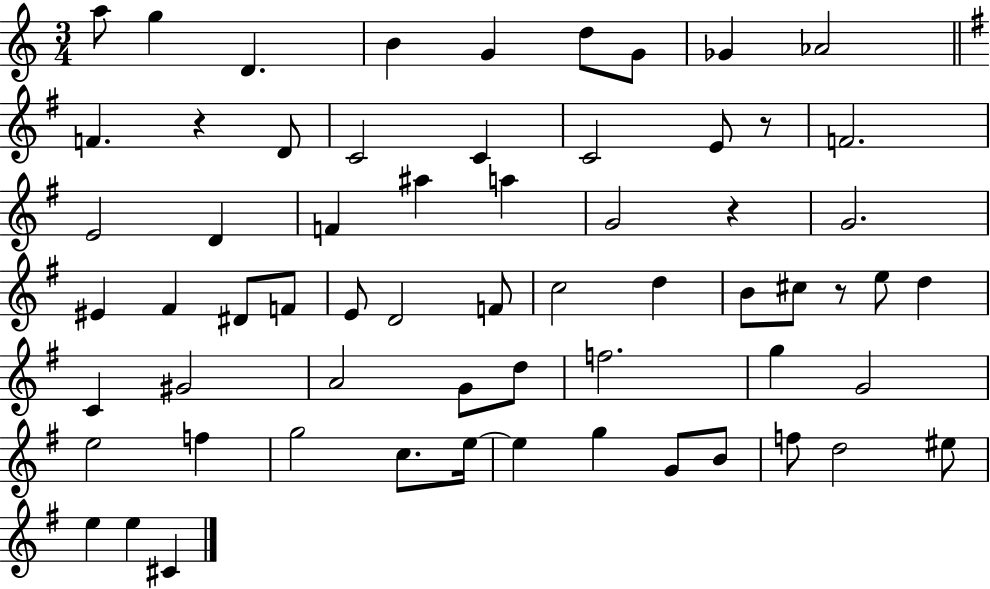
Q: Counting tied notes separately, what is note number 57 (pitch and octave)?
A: E5